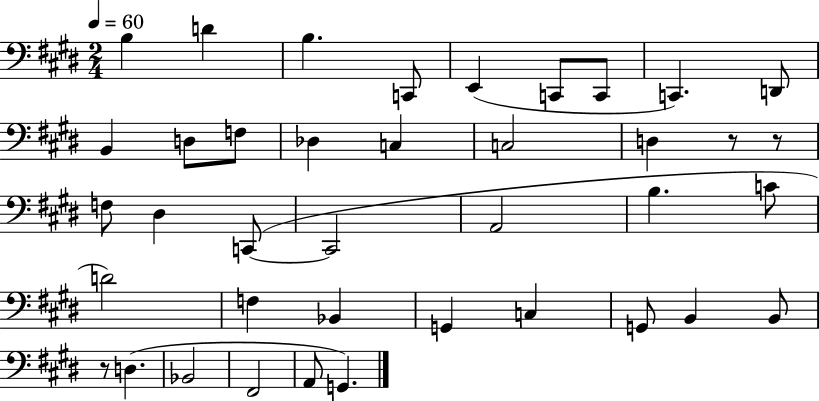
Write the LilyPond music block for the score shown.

{
  \clef bass
  \numericTimeSignature
  \time 2/4
  \key e \major
  \tempo 4 = 60
  b4 d'4 | b4. c,8 | e,4( c,8 c,8 | c,4.) d,8 | \break b,4 d8 f8 | des4 c4 | c2 | d4 r8 r8 | \break f8 dis4 c,8~( | c,2 | a,2 | b4. c'8 | \break d'2) | f4 bes,4 | g,4 c4 | g,8 b,4 b,8 | \break r8 d4.( | bes,2 | fis,2 | a,8 g,4.) | \break \bar "|."
}